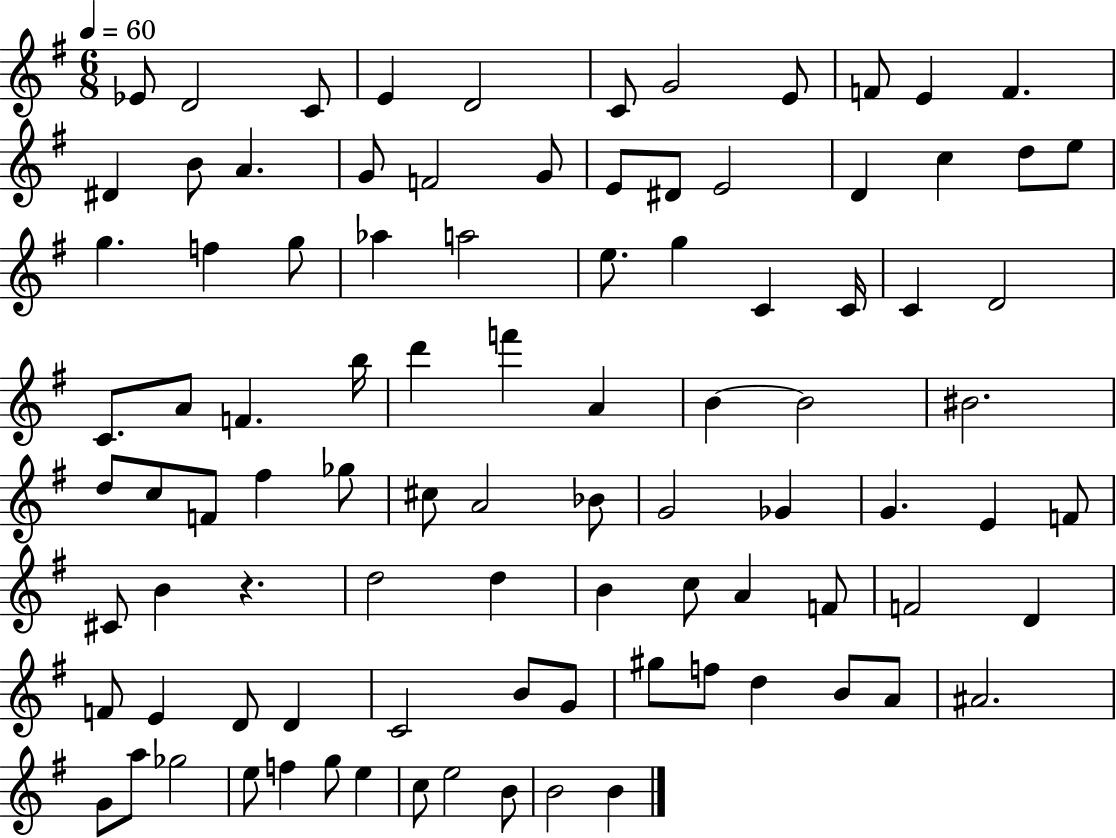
Eb4/e D4/h C4/e E4/q D4/h C4/e G4/h E4/e F4/e E4/q F4/q. D#4/q B4/e A4/q. G4/e F4/h G4/e E4/e D#4/e E4/h D4/q C5/q D5/e E5/e G5/q. F5/q G5/e Ab5/q A5/h E5/e. G5/q C4/q C4/s C4/q D4/h C4/e. A4/e F4/q. B5/s D6/q F6/q A4/q B4/q B4/h B#4/h. D5/e C5/e F4/e F#5/q Gb5/e C#5/e A4/h Bb4/e G4/h Gb4/q G4/q. E4/q F4/e C#4/e B4/q R/q. D5/h D5/q B4/q C5/e A4/q F4/e F4/h D4/q F4/e E4/q D4/e D4/q C4/h B4/e G4/e G#5/e F5/e D5/q B4/e A4/e A#4/h. G4/e A5/e Gb5/h E5/e F5/q G5/e E5/q C5/e E5/h B4/e B4/h B4/q